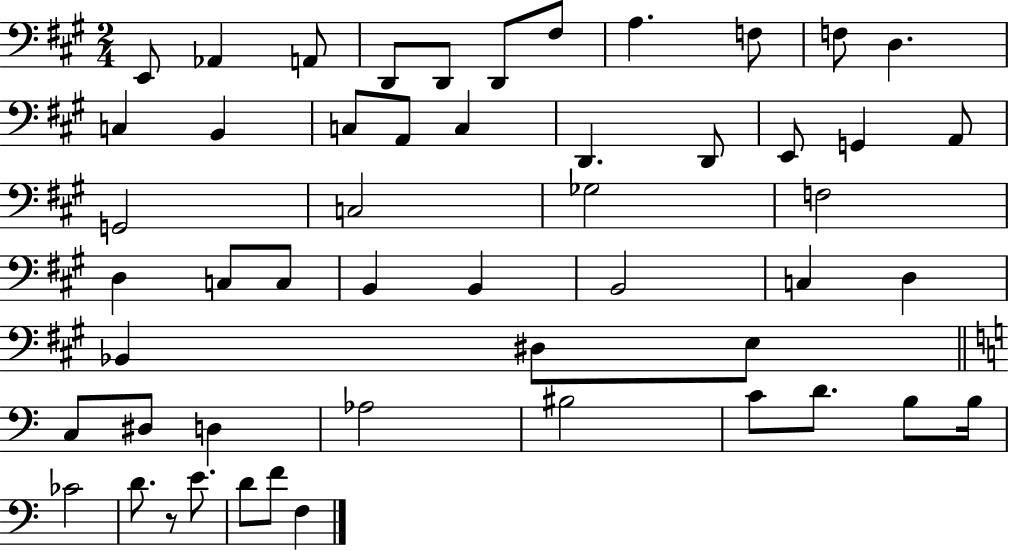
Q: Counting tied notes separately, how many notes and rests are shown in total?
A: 52